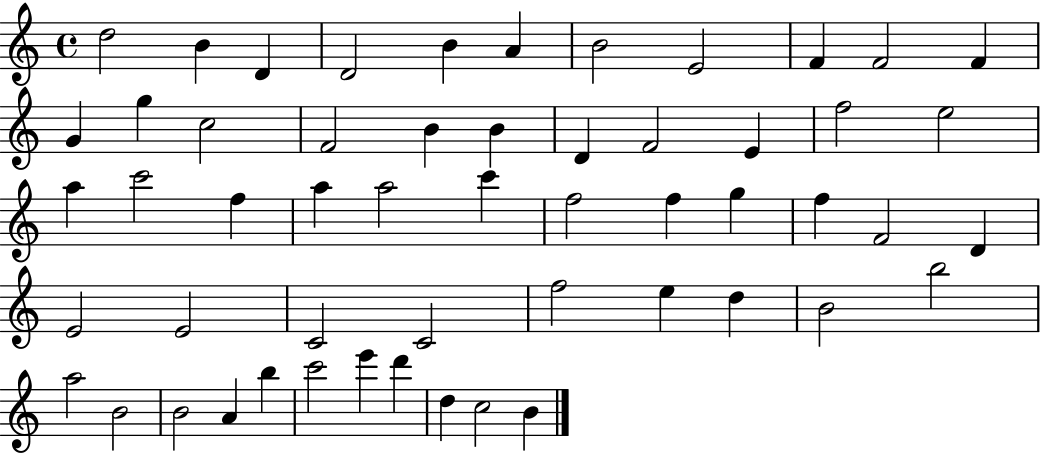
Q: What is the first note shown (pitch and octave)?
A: D5